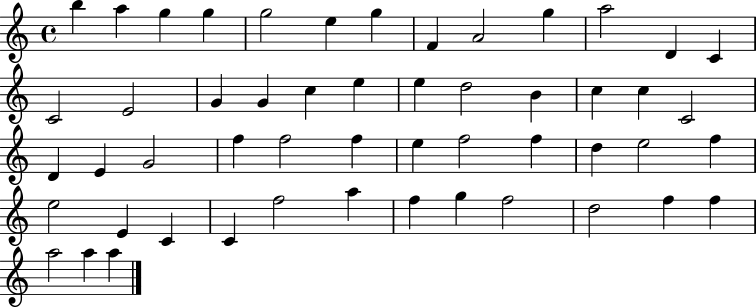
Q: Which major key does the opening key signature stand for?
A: C major